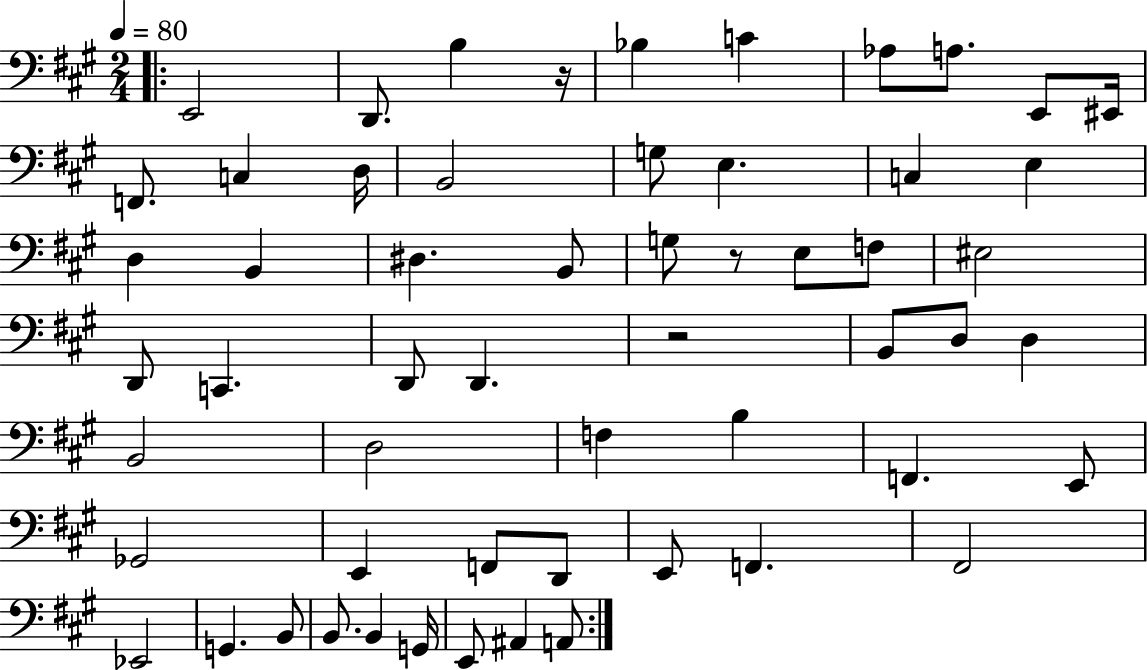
{
  \clef bass
  \numericTimeSignature
  \time 2/4
  \key a \major
  \tempo 4 = 80
  \repeat volta 2 { \bar ".|:" e,2 | d,8. b4 r16 | bes4 c'4 | aes8 a8. e,8 eis,16 | \break f,8. c4 d16 | b,2 | g8 e4. | c4 e4 | \break d4 b,4 | dis4. b,8 | g8 r8 e8 f8 | eis2 | \break d,8 c,4. | d,8 d,4. | r2 | b,8 d8 d4 | \break b,2 | d2 | f4 b4 | f,4. e,8 | \break ges,2 | e,4 f,8 d,8 | e,8 f,4. | fis,2 | \break ees,2 | g,4. b,8 | b,8. b,4 g,16 | e,8 ais,4 a,8 | \break }
}